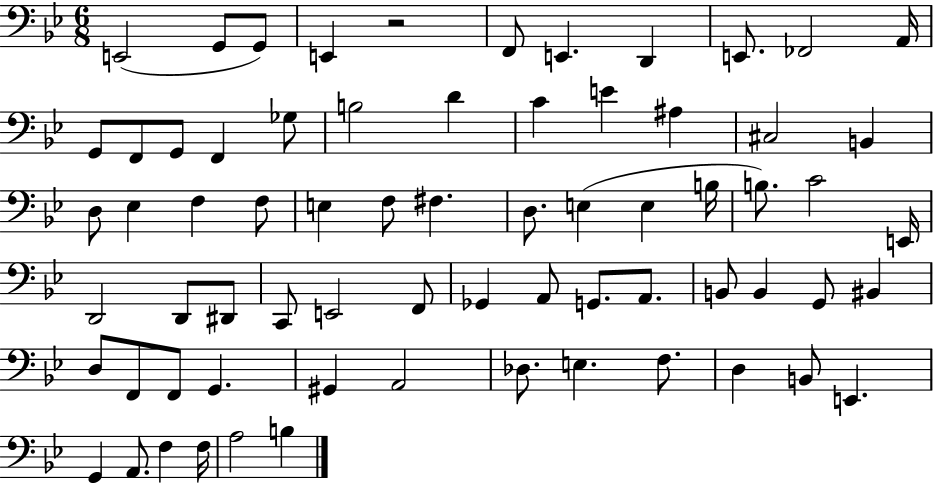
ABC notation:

X:1
T:
M:6/8
L:1/8
K:Bb clef=bass
(=E,,4 G,, G,,) | =E,,2 z4 | F,, =E,,3 D,,2 | =E,,3/2 _F,,4 A,,/2 |
G,, F,, G,, F,,2 _G, | =B,4 D2 | C2 =E2 ^A,2 | ^C,4 =B,,2 |
D, E,2 F,2 F, | =E,2 F, ^F,3 | D,3/2 (=E,2 =E,2 =B,/2 | =B,3/2) C4 =E,,/2 |
D,,4 D,, ^D,, | C,, =E,,4 F,, | _G,,2 A,, =G,,3/2 A,,3/2 | =B,, =B,,2 G,, ^B,,2 |
D, F,, F,, G,,3 | ^G,,2 A,,4 | _D,3/2 =E,3 F,3/2 | D,2 =B,, =E,,3 |
G,,2 A,,3/2 F,2 F,/2 | A,4 =B,2 |]